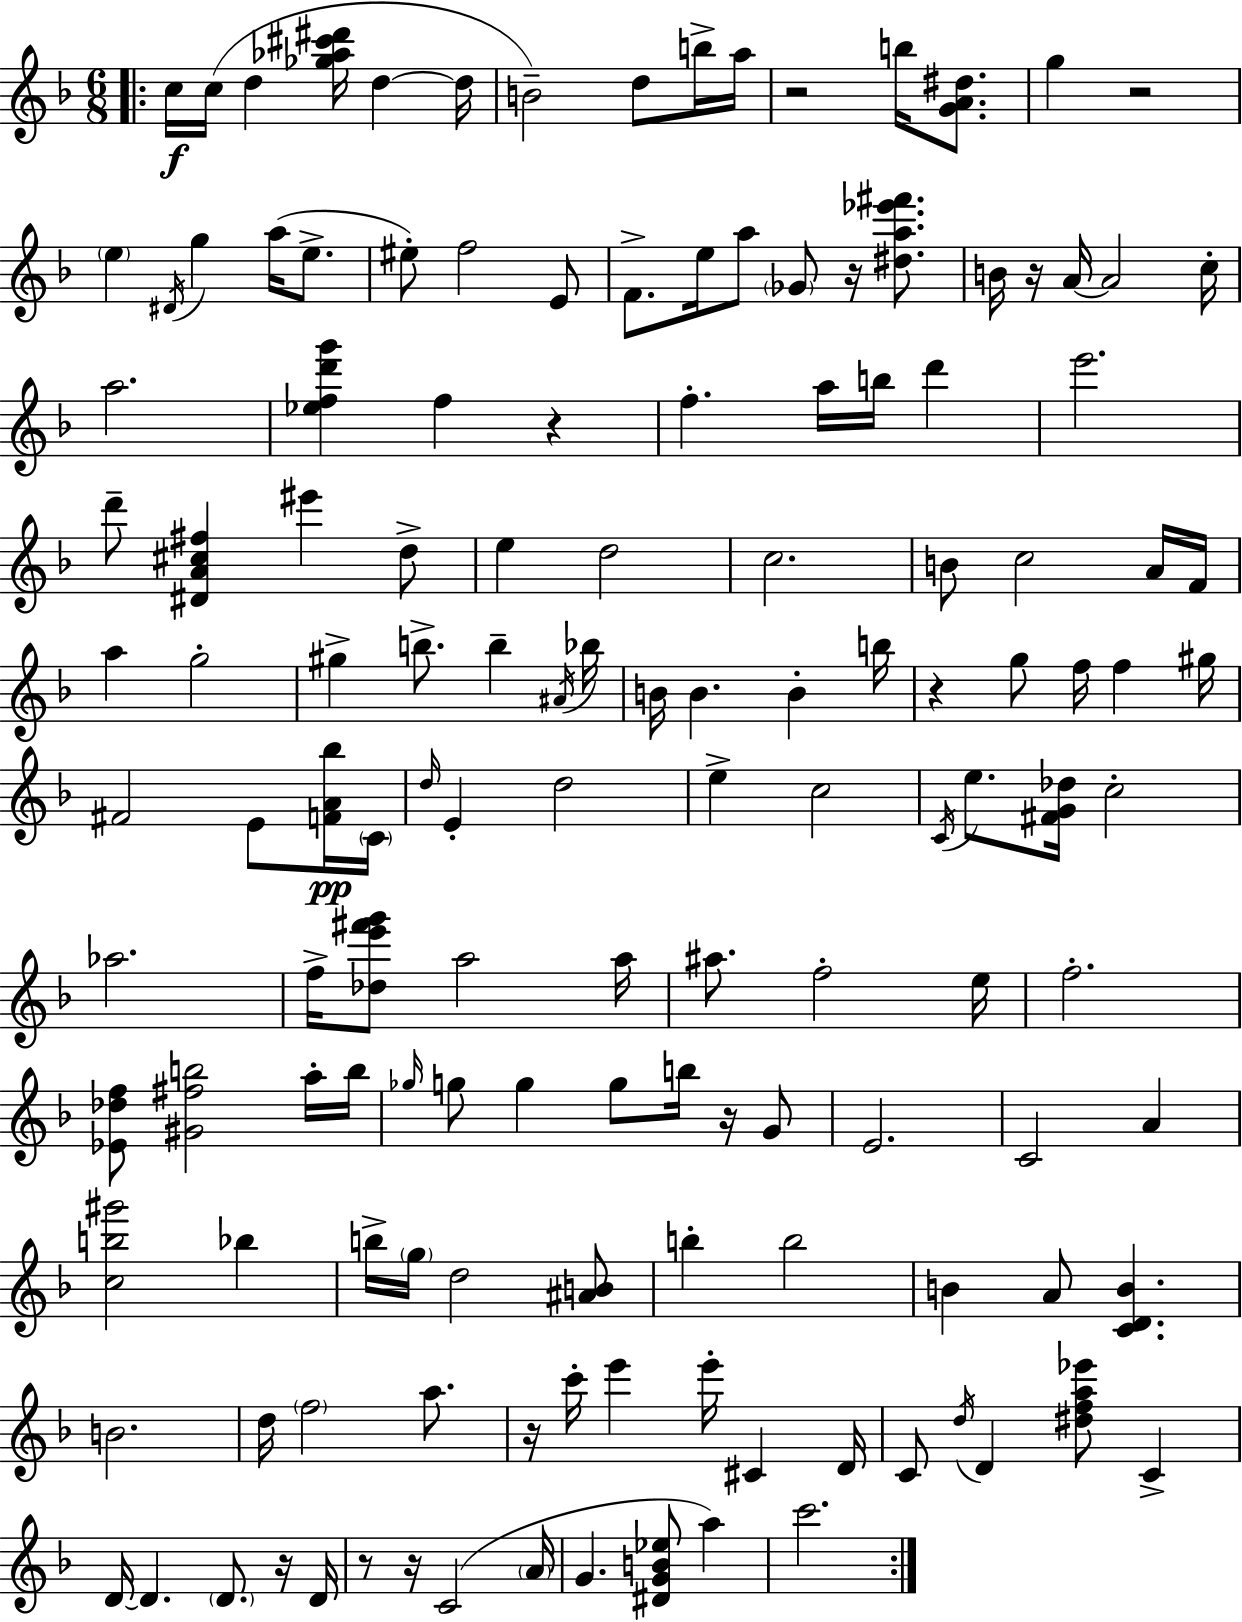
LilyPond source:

{
  \clef treble
  \numericTimeSignature
  \time 6/8
  \key f \major
  \repeat volta 2 { \bar ".|:" c''16\f c''16( d''4 <ges'' aes'' cis''' dis'''>16 d''4~ d''16 | b'2--) d''8 b''16-> a''16 | r2 b''16 <g' a' dis''>8. | g''4 r2 | \break \parenthesize e''4 \acciaccatura { dis'16 } g''4 a''16( e''8.-> | eis''8-.) f''2 e'8 | f'8.-> e''16 a''8 \parenthesize ges'8 r16 <dis'' a'' ees''' fis'''>8. | b'16 r16 a'16~ a'2 c''16-. | \break a''2. | <ees'' f'' d''' g'''>4 f''4 r4 | f''4.-. a''16 b''16 d'''4 | e'''2. | \break d'''8-- <dis' a' cis'' fis''>4 eis'''4 d''8-> | e''4 d''2 | c''2. | b'8 c''2 a'16 f'16 | \break a''4 g''2-. | gis''4-> b''8.-> b''4-- \acciaccatura { ais'16 } bes''16 | b'16 b'4. b'4-. b''16 | r4 g''8 f''16 f''4 gis''16 | \break fis'2 e'8 <f' a' bes''>16\pp \parenthesize c'16 | \grace { d''16 } e'4-. d''2 | e''4-> c''2 | \acciaccatura { c'16 } e''8. <fis' g' des''>16 c''2-. | \break aes''2. | f''16-> <des'' e''' fis''' g'''>8 a''2 a''16 | ais''8. f''2-. e''16 | f''2.-. | \break <ees' des'' f''>8 <gis' fis'' b''>2 a''16-. b''16 | \grace { ges''16 } g''8 g''4 g''8 b''16 r16 g'8 | e'2. | c'2 a'4 | \break <c'' b'' gis'''>2 bes''4 | b''16-> \parenthesize g''16 d''2 <ais' b'>8 | b''4-. b''2 | b'4 a'8 <c' d' b'>4. | \break b'2. | d''16 \parenthesize f''2 a''8. | r16 c'''16-. e'''4 e'''16-. cis'4 d'16 | c'8 \acciaccatura { d''16 } d'4 <dis'' f'' a'' ees'''>8 c'4-> | \break d'16~ d'4. \parenthesize d'8. r16 d'16 | r8 r16 c'2( \parenthesize a'16 | g'4. <dis' g' b' ees''>8 a''4) | c'''2. | \break }
}